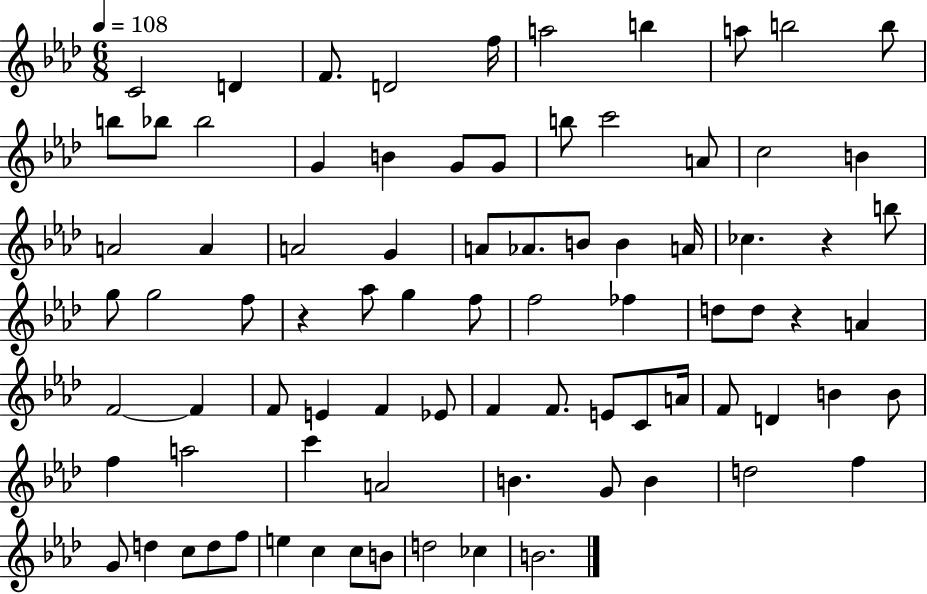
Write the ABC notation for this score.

X:1
T:
M:6/8
L:1/8
Q:1/4=108
K:Ab
C4 =D2 | F3/2 =D4 f/2 | =a4 =b2 | =a =b4 =b |
=b _b _b4 | G2 =B2 G G | =b c'4 =A | c4 =B2 |
=A4 =A2 | =A4 G2 | =A _A3/2 =B =B2 =A/2 | _c3 z2 =b |
g g4 f | z2 a g2 f | f4 _f2 | =d =d z2 =A2 |
F4- F2 | F =E2 F2 _E | F2 F3/2 =E C =A/2 | F =D2 =B2 =B |
f2 =a4 | c'2 =A4 | =B3 G =B2 | =d4 f2 |
G =d2 c =d f | =e2 c2 c =B | =d4 _c2 | =B6 |]